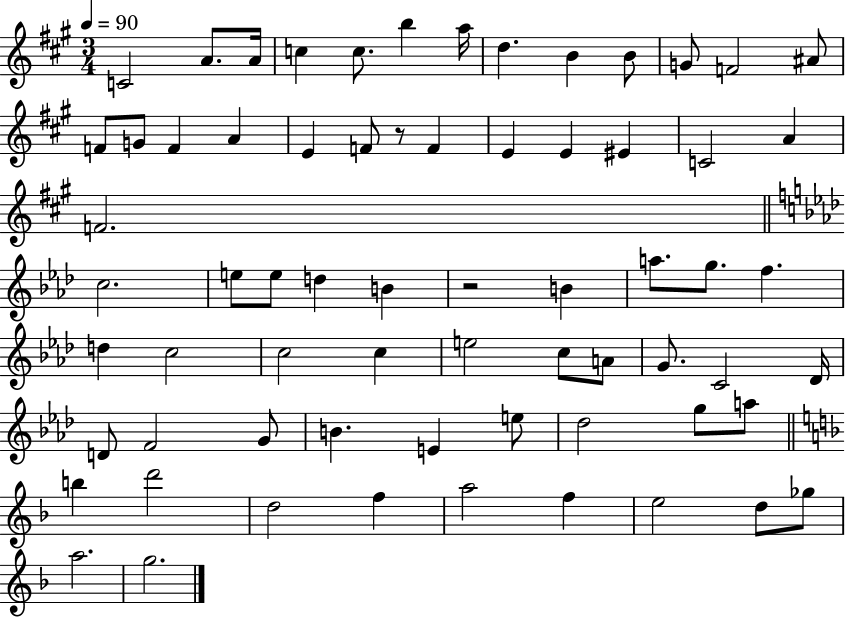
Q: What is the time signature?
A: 3/4